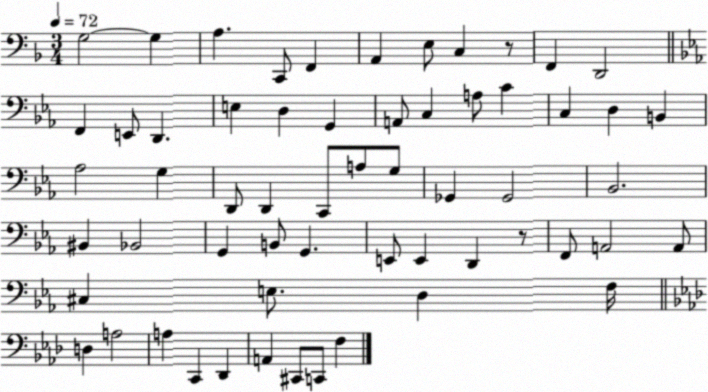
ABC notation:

X:1
T:
M:3/4
L:1/8
Q:1/4=72
K:F clef=bass
G,4- G,2 | A,3 C,, F,,2 | A,,2 E, C,2 z | F,,2 D,,4 ||
K:Cm clef=bass
F,,2 =E,, D,,3 | =E,2 D,2 G,,2 | =A,, C,2 =A, C2 | C,2 D,2 =B,,2 |
A,4 G,2 | D,, D,,2 C,, =A, G, | _G,,2 _G,,4 | B,,6 |
^B,,2 _B,,4 | G,,2 =B,, G,,3 | =E,, =E,,2 D,,2 z | F,, =A,,4 =A,, |
^C,2 =E,3/2 D,2 F,/2 ||
K:Ab clef=bass
=D,2 =A,4 | =A,2 C,,2 D,,2 | =A,,2 ^C,, =C,, F,2 |]